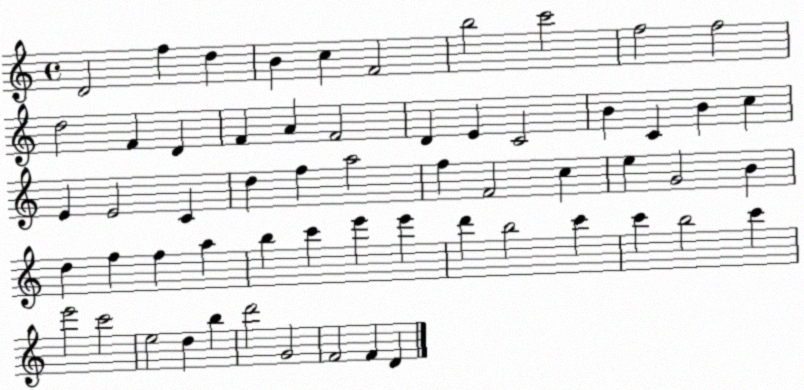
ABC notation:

X:1
T:
M:C
L:1/8
K:C
D4 f2 d2 | B2 c2 F4 | b4 c'4 | f4 f4 |
d4 F2 D2 | F2 A2 F4 | D2 E2 C4 | B2 C2 B2 c2 |
E2 E4 C2 | d2 f2 a4 | f2 F4 c2 | e2 G4 B2 |
d2 f2 f2 a2 | b2 c'2 e'2 e'2 | d'2 b4 c'2 | c'2 b4 c'2 |
e'4 c'4 | e4 d2 b2 | d'4 G4 | F4 F2 D2 |]